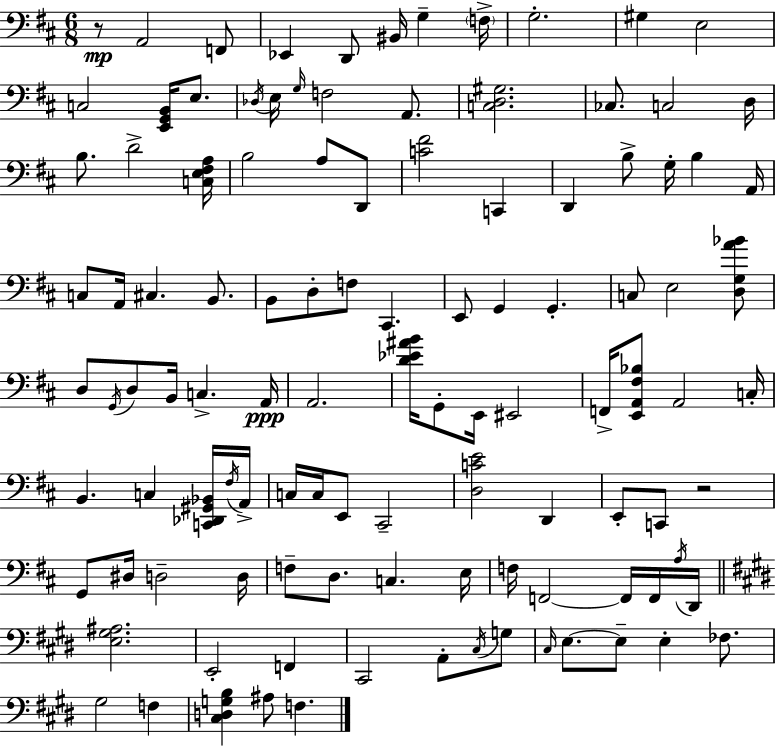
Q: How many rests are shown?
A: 2